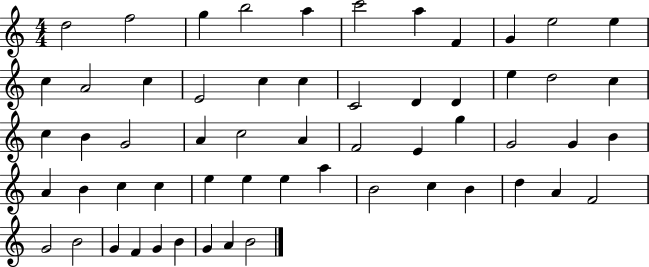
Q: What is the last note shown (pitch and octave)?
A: B4